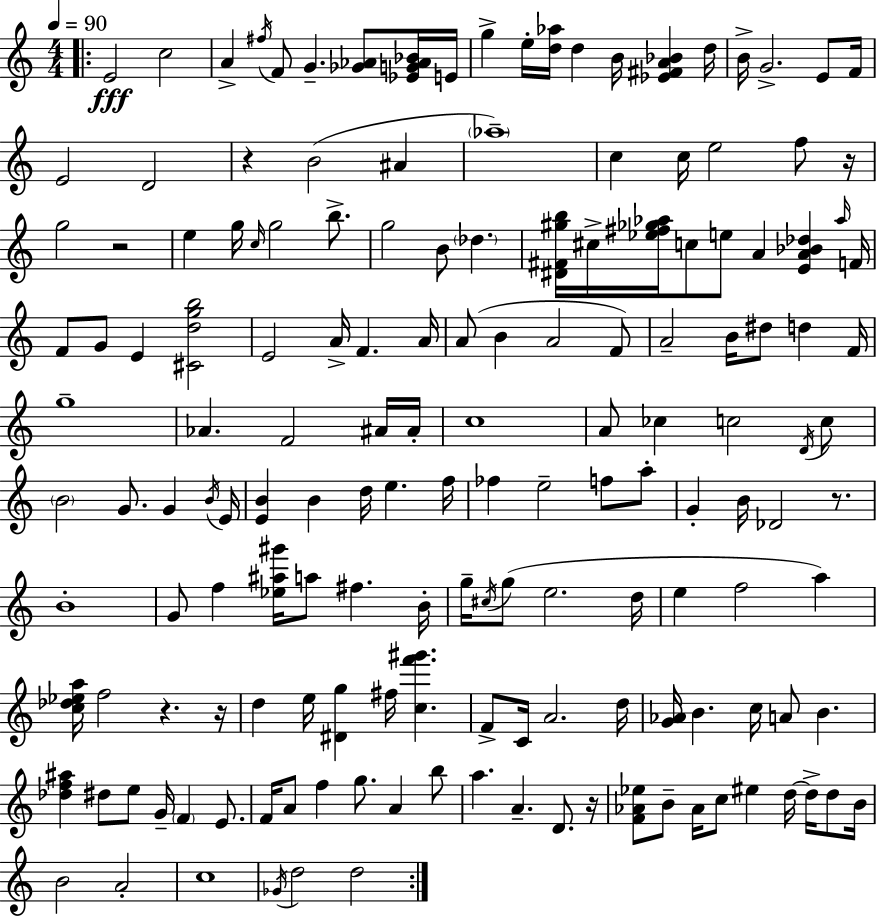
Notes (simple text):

E4/h C5/h A4/q {F#5/s} F4/e G4/q. [Gb4,Ab4]/e [Eb4,G4,Ab4,Bb4]/s E4/s G5/q E5/s [D5,Ab5]/s D5/q B4/s [Eb4,F#4,A4,Bb4]/q D5/s B4/s G4/h. E4/e F4/s E4/h D4/h R/q B4/h A#4/q Ab5/w C5/q C5/s E5/h F5/e R/s G5/h R/h E5/q G5/s {C5/s} G5/h B5/e. G5/h B4/e Db5/q. [D#4,F#4,G#5,B5]/s C#5/s [Eb5,F#5,Gb5,Ab5]/s C5/e E5/e A4/q [E4,A4,Bb4,Db5]/q {Ab5/s} F4/s F4/e G4/e E4/q [C#4,D5,G5,B5]/h E4/h A4/s F4/q. A4/s A4/e B4/q A4/h F4/e A4/h B4/s D#5/e D5/q F4/s G5/w Ab4/q. F4/h A#4/s A#4/s C5/w A4/e Cb5/q C5/h {D4/s} C5/e B4/h G4/e. G4/q {B4/s} E4/s [E4,B4]/q B4/q D5/s E5/q. F5/s Fb5/q E5/h F5/e A5/e G4/q B4/s Db4/h R/e. B4/w G4/e F5/q [Eb5,A#5,G#6]/s A5/e F#5/q. B4/s G5/s {C#5/s} G5/e E5/h. D5/s E5/q F5/h A5/q [C5,Db5,Eb5,A5]/s F5/h R/q. R/s D5/q E5/s [D#4,G5]/q F#5/s [C5,F6,G#6]/q. F4/e C4/s A4/h. D5/s [G4,Ab4]/s B4/q. C5/s A4/e B4/q. [Db5,F5,A#5]/q D#5/e E5/e G4/s F4/q E4/e. F4/s A4/e F5/q G5/e. A4/q B5/e A5/q. A4/q. D4/e. R/s [F4,Ab4,Eb5]/e B4/e Ab4/s C5/e E#5/q D5/s D5/s D5/e B4/s B4/h A4/h C5/w {Gb4/s} D5/h D5/h